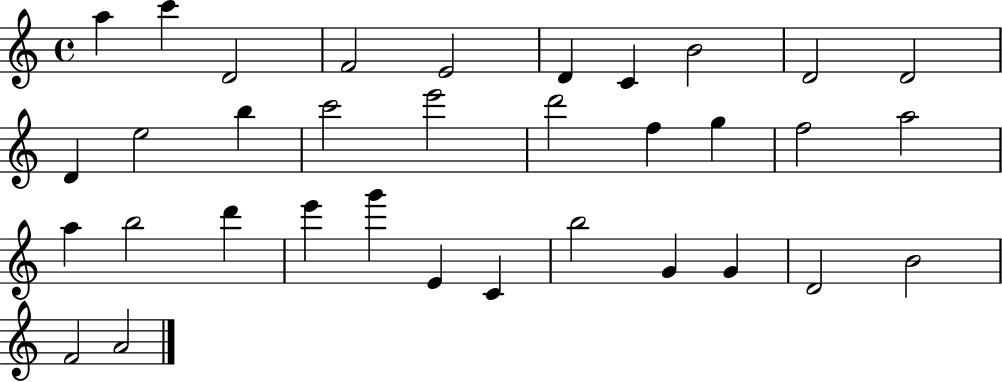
A5/q C6/q D4/h F4/h E4/h D4/q C4/q B4/h D4/h D4/h D4/q E5/h B5/q C6/h E6/h D6/h F5/q G5/q F5/h A5/h A5/q B5/h D6/q E6/q G6/q E4/q C4/q B5/h G4/q G4/q D4/h B4/h F4/h A4/h